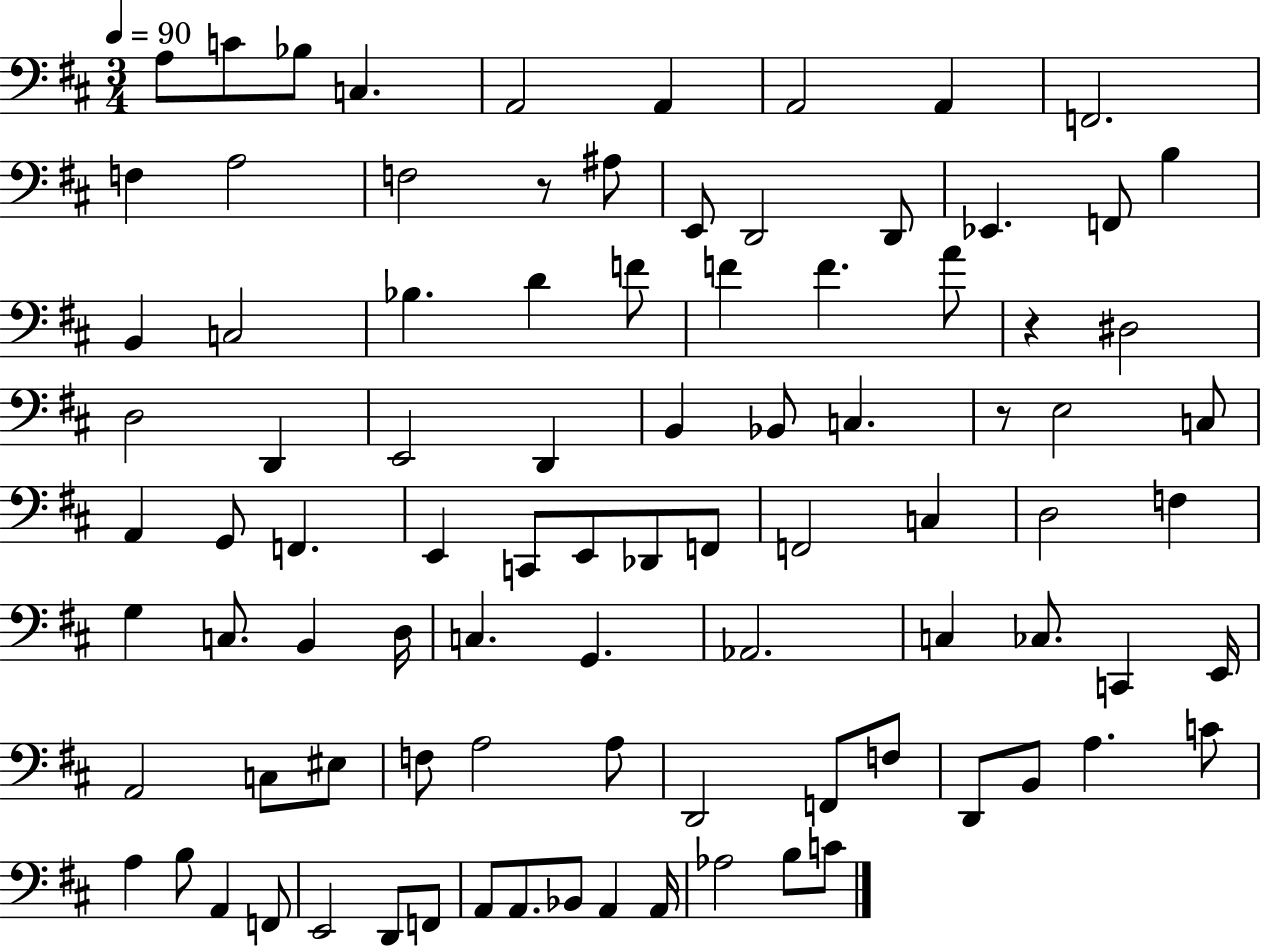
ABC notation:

X:1
T:
M:3/4
L:1/8
Q:1/4=90
K:D clef=bass
A, =C _B, =C,3 | A,,4 A,,2 | A,,4 A,,2 | =F,,6 |
=F,2 A,4 | =F,4 z ^A, | E,, D,,4 D,, | _E,,3 =F,, B,2 |
B,,2 =C,4 | _B,3 D2 =F | =F2 =F3 A | z2 ^D,4 |
D,4 D,,2 | E,,4 D,,2 | B,,2 _B,, =C,3 | z E,4 =C, |
A,,2 G,, =F,,3 | E,,2 =C,, E,, _D,, =F,, | =F,,4 =C,2 | D,4 =F,2 |
G,2 =C,3/2 B,,2 D,/2 | =C,3 G,,3 | _A,,6 | =C,2 _C,3/2 =C,,2 E,,/2 |
A,,4 =C, ^E, | =F, A,4 A, | D,,4 =F,, =F, | D,, B,, A,3 =C |
A,2 B, A,,2 =F,, | E,,4 D,, =F,, | A,, A,,3/2 _B,, A,,2 A,,/2 | _A,4 B, =C |]